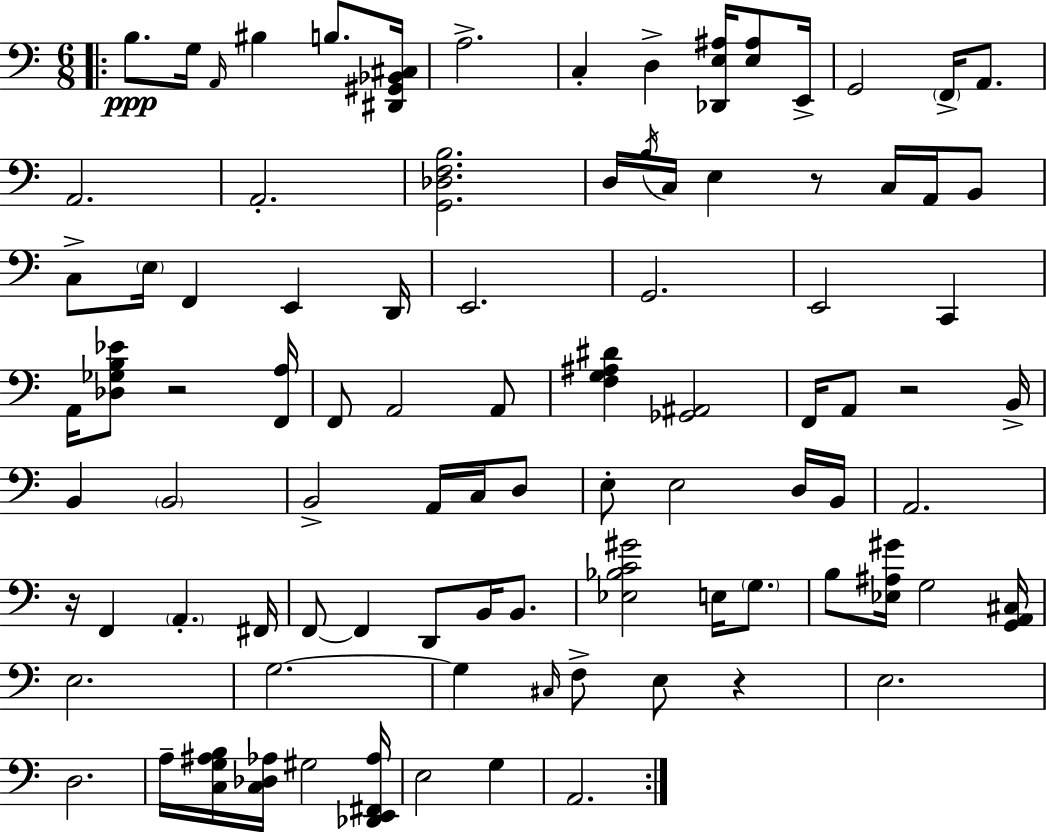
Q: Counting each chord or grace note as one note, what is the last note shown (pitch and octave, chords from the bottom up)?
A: A2